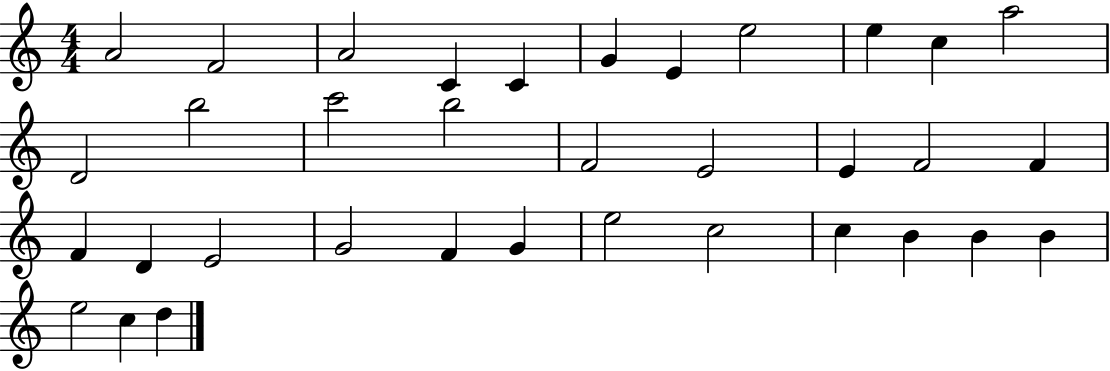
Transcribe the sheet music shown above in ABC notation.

X:1
T:
M:4/4
L:1/8
K:C
A4 F4 | A4 C2 C2 | G2 E2 e4 | e2 c2 a4 |
D4 b4 | c'4 b4 | F4 E4 | E2 F4 F2 |
F2 D2 E4 | G4 F2 G2 | e4 c4 | c2 B2 B2 B2 |
e4 c2 d2 |]